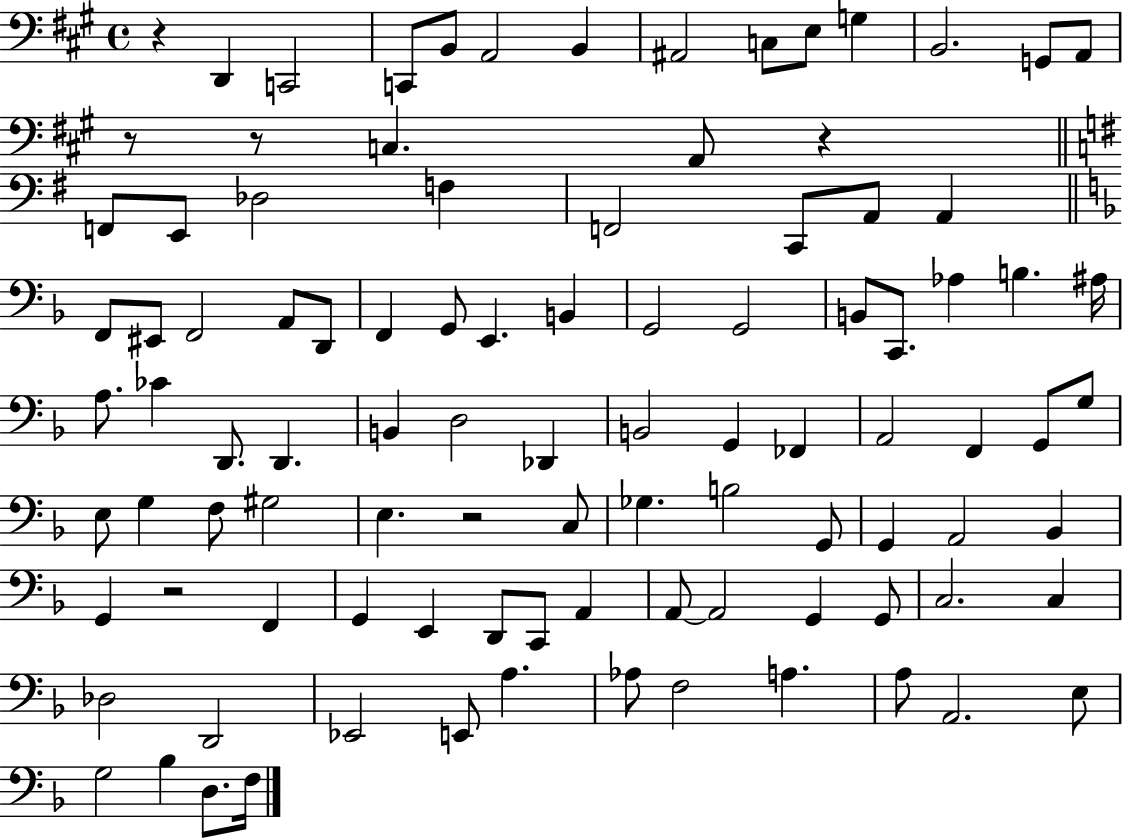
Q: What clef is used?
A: bass